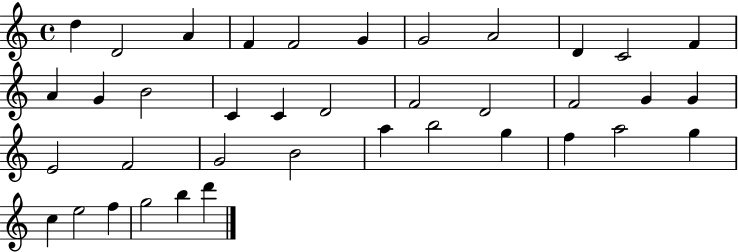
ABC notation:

X:1
T:
M:C
L:1/8
K:C
d2 D4 A2 | F2 F4 G2 | G4 A4 | D2 C4 F2 |
A2 G2 B4 | C2 C2 D4 | F4 D4 | F4 G2 G2 |
E4 F4 | G4 B4 | a2 b4 g2 | f2 a4 g2 |
c2 e4 f2 | g4 b2 d'2 |]